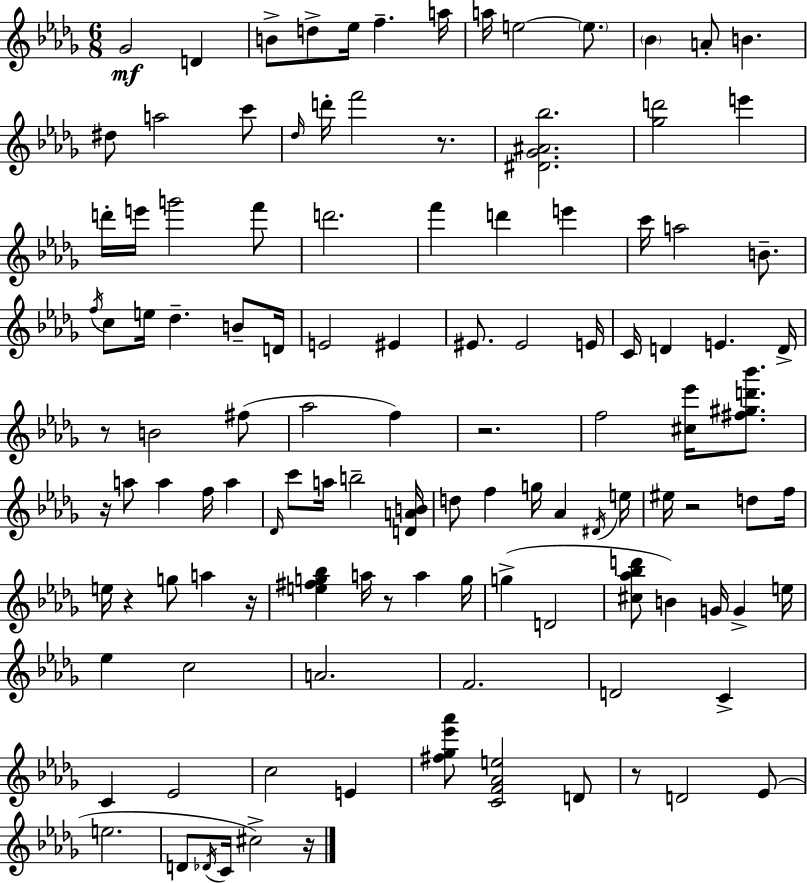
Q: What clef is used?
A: treble